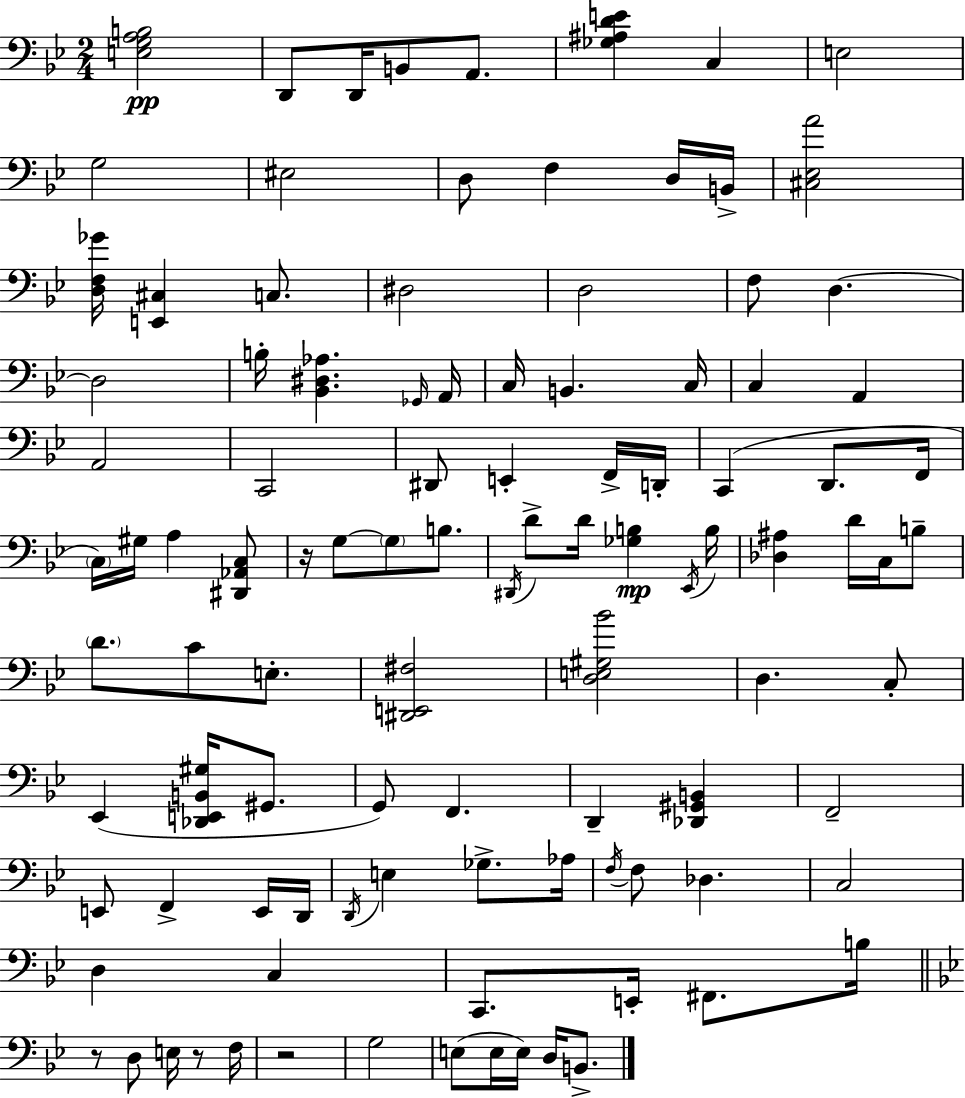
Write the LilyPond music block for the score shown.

{
  \clef bass
  \numericTimeSignature
  \time 2/4
  \key g \minor
  <e g a b>2\pp | d,8 d,16 b,8 a,8. | <ges ais d' e'>4 c4 | e2 | \break g2 | eis2 | d8 f4 d16 b,16-> | <cis ees a'>2 | \break <d f ges'>16 <e, cis>4 c8. | dis2 | d2 | f8 d4.~ | \break d2 | b16-. <bes, dis aes>4. \grace { ges,16 } a,16 | c16 b,4. c16 | c4 a,4 | \break a,2 | c,2 | dis,8 e,4-. f,16-> d,16-. | c,4( d,8. f,16 | \break \parenthesize c16) gis16 a4 <dis, aes, c>8 | r16 g8~ \parenthesize g8 b8. | \acciaccatura { dis,16 } d'8-> d'16 <ges b>4\mp \acciaccatura { ees,16 } b16 | <des ais>4 d'16 c16 b8-- | \break \parenthesize d'8. c'8 e8.-. | <dis, e, fis>2 | <d e gis bes'>2 | d4. c8-. | \break ees,4( <des, e, b, gis>16 gis,8. | g,8) f,4. | d,4-- <des, gis, b,>4 | f,2-- | \break e,8 f,4-> e,16 d,16 | \acciaccatura { d,16 } e4 ges8.-> aes16 | \acciaccatura { f16 } f8 des4. | c2 | \break d4 c4 | c,8. e,16-. fis,8. b16 | \bar "||" \break \key bes \major r8 d8 e16 r8 f16 | r2 | g2 | e8( e16 e16) d16 b,8.-> | \break \bar "|."
}